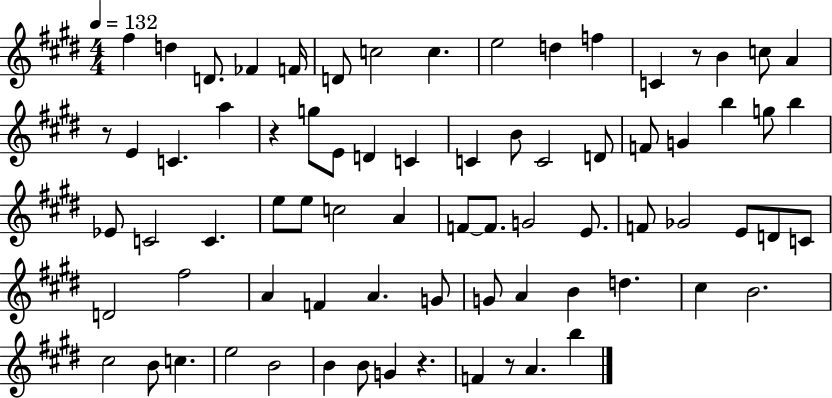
{
  \clef treble
  \numericTimeSignature
  \time 4/4
  \key e \major
  \tempo 4 = 132
  fis''4 d''4 d'8. fes'4 f'16 | d'8 c''2 c''4. | e''2 d''4 f''4 | c'4 r8 b'4 c''8 a'4 | \break r8 e'4 c'4. a''4 | r4 g''8 e'8 d'4 c'4 | c'4 b'8 c'2 d'8 | f'8 g'4 b''4 g''8 b''4 | \break ees'8 c'2 c'4. | e''8 e''8 c''2 a'4 | f'8~ f'8. g'2 e'8. | f'8 ges'2 e'8 d'8 c'8 | \break d'2 fis''2 | a'4 f'4 a'4. g'8 | g'8 a'4 b'4 d''4. | cis''4 b'2. | \break cis''2 b'8 c''4. | e''2 b'2 | b'4 b'8 g'4 r4. | f'4 r8 a'4. b''4 | \break \bar "|."
}